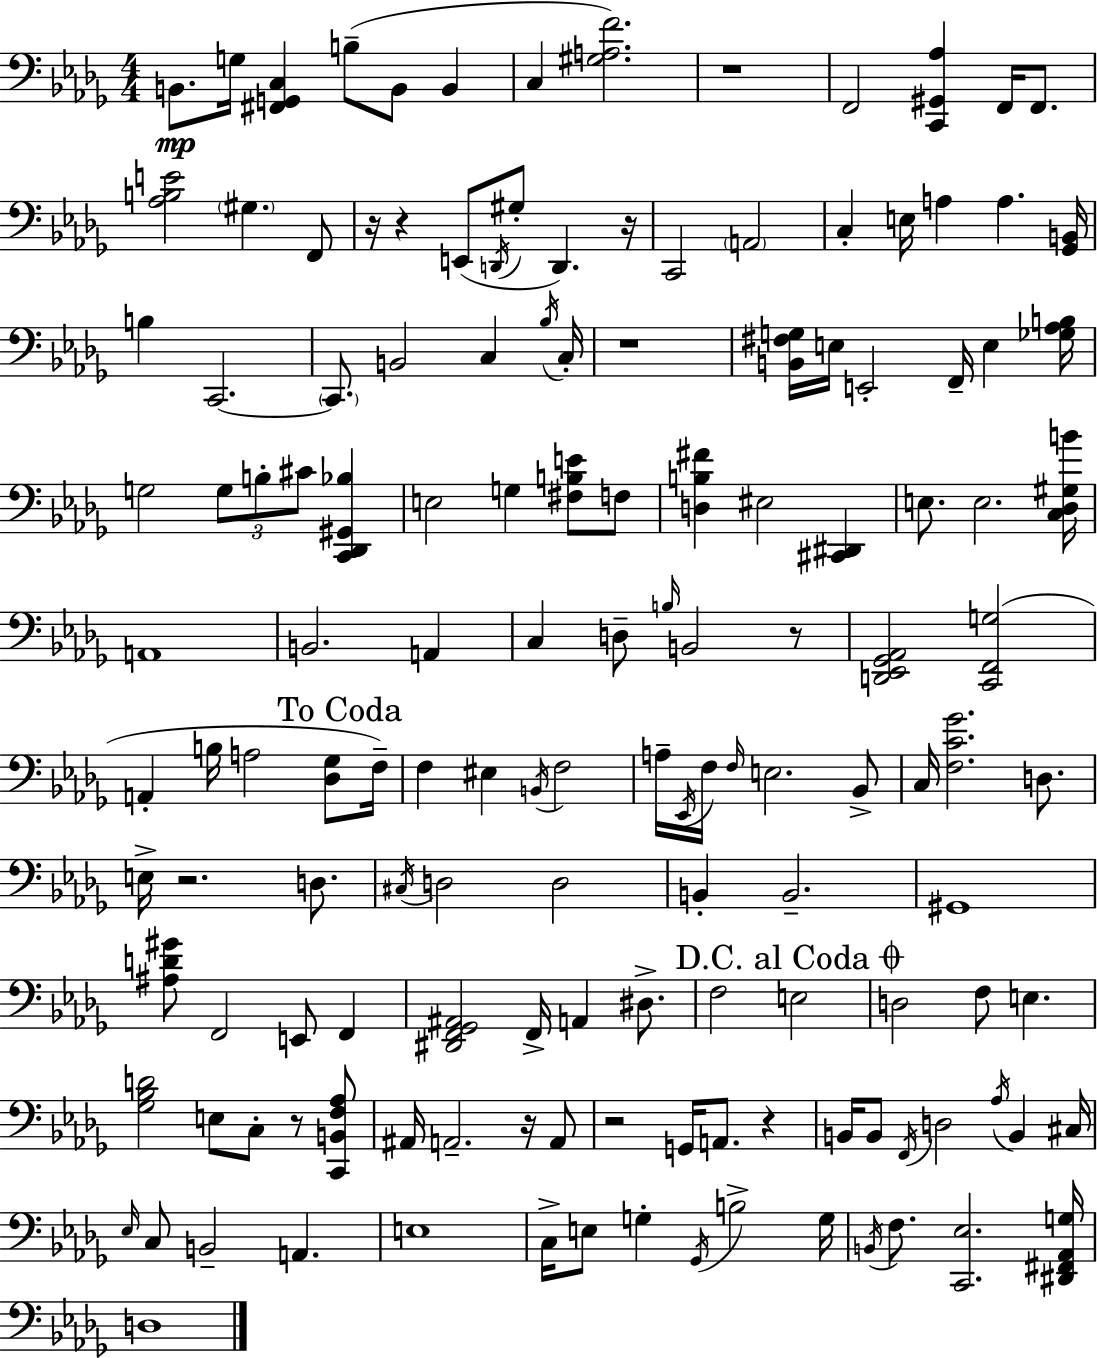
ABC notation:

X:1
T:
M:4/4
L:1/8
K:Bbm clef=bass
!mp!=B,,3/2 =G,/2 [^F,,=G,,C,]2 (!tenuto!=B, =B,, =B,,2 | C,2 [^G,=A,F]6) | z8 | F,,4 [C,,^G,,A,]2 F,,/2 F,,3/2 |
[A,=B,=E]4 ^G,3 F,, | z/2 z2 (=E,, {/=D,,/2} .^G, =D,,3) z/2 | C,,4 =A,,4 | .C,2 =E,/2 =A,2 =A,3 [G,,=B,,]/2 |
=B,2 C,,6- | C,,3/2 =B,,4 C,2 {/_B,/2} .C,/2 | z8 | [=B,,^F,=G,]/2 =E,/2 .=E,,4 !tenuto!=F,,/2 =E,2 [_G,A,=B,]/2 |
=G,4 (3=G, .=B, ^C [=C,,D,,^G,,_B,]2 | =E,4 =G,2 [^F,=B,=E] =F, | [=D,=B,^F]2 ^E,4 [^C,,^D,,]2 | =E,3/2 =E,6 [C,D,^G,=B]/2 |
=A,,8 | =B,,6 =A,,2 | C,2 !tenuto!=D, {=B,/2} =B,,4 z | [=D,,E,,G,,A,,]4 ([C,,F,,=G,]4 |
.=A,,2 =B,/2 =A,4 [D,G,] !tenuto!F,/2) "^To Coda"| F,2 ^E,2 {/=B,,/2} F,4 | !tenuto!=A,/2 {/E,,/2} F,/2 {F,/2} =E,6 !accent!B,, | C,/2 [F,CG]6 =D,3/2 |
!accent!=E,/2 z6 =D,3/2 | {/^C,/2} =D,4 =D,4 | .=B,,2 !tenuto!=B,,6 | ^G,,8 |
[^A,=D^G] F,,4 =E,, F,,2 | [^D,,F,,G,,^A,,]4 !accent!F,,/2 =A,,2 !accent!^D,3/2 | F,4 =E,4 "^D.C. al Coda"| !coda!=D,4 F, =E,3 |
[G,B,=D]4 =E, .C, z [C,,=B,,F,A,] | ^A,,/2 !tenuto!=A,,6 z/2 =A,, | z4 =G,,/2 =A,,3/2 z2 | =B,,/2 =B,, {/F,,/2} =D,4 {/A,/2} =B,,2 ^C,/2 |
{E,/2} C, !tenuto!=B,,4 =A,,3 | =E,8 | !accent!C,/2 =E, .=G,2 {/_G,,/2} !accent!=B,4 =G,/2 | {/=B,,/2} F,3/2 [C,,E,]6 [^D,,^F,,A,,=G,]/2 |
=D,8 |]